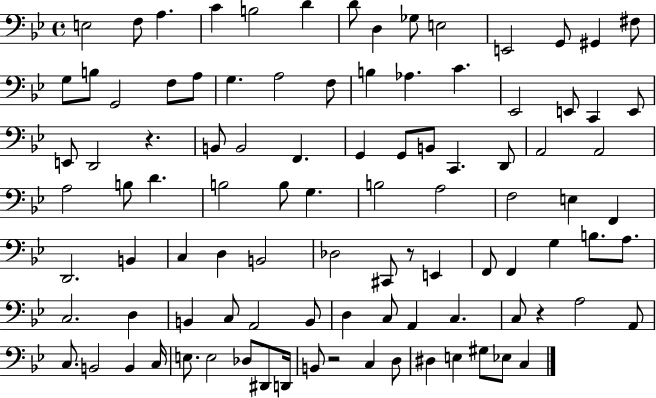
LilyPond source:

{
  \clef bass
  \time 4/4
  \defaultTimeSignature
  \key bes \major
  e2 f8 a4. | c'4 b2 d'4 | d'8 d4 ges8 e2 | e,2 g,8 gis,4 fis8 | \break g8 b8 g,2 f8 a8 | g4. a2 f8 | b4 aes4. c'4. | ees,2 e,8 c,4 e,8 | \break e,8 d,2 r4. | b,8 b,2 f,4. | g,4 g,8 b,8 c,4. d,8 | a,2 a,2 | \break a2 b8 d'4. | b2 b8 g4. | b2 a2 | f2 e4 f,4 | \break d,2. b,4 | c4 d4 b,2 | des2 cis,8 r8 e,4 | f,8 f,4 g4 b8. a8. | \break c2. d4 | b,4 c8 a,2 b,8 | d4 c8 a,4 c4. | c8 r4 a2 a,8 | \break c8. b,2 b,4 c16 | e8. e2 des8 dis,8 d,16 | b,8 r2 c4 d8 | dis4 e4 gis8 ees8 c4 | \break \bar "|."
}